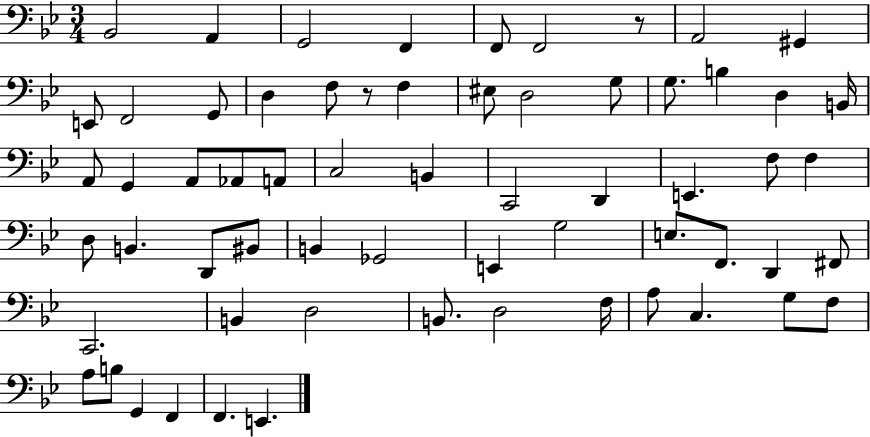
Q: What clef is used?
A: bass